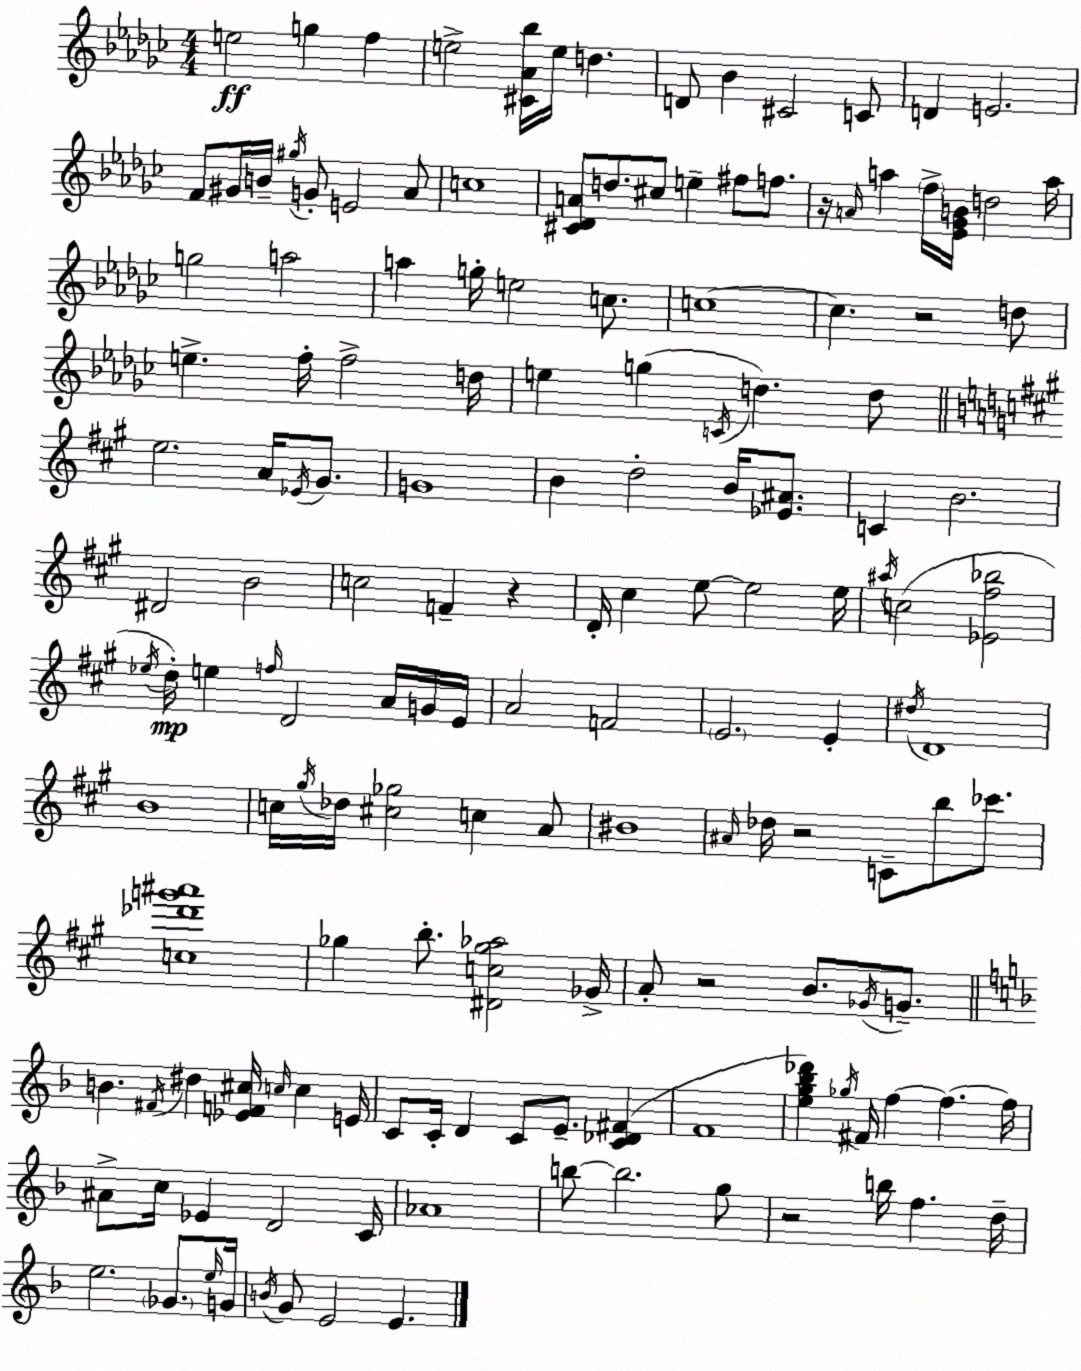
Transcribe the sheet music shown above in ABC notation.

X:1
T:
M:4/4
L:1/8
K:Ebm
!ff!=e4 =g2 f2 | !accent!=e4 [^CAb]/2 =e/2 =d3 | =D B2 ^C4 =C | =D2 =E6 |
F ^G/2 !tenuto!=B/2 {/^g/2} .=G =E4 A | =c8 | [^CD=A] =d3/2 ^c !tenuto!=e2 ^f =f3/2 | z/2 {=A/2} =a2 !accent!f/2 [EG=B]/2 =d4 =a/2 |
=g4 =a4 | =a2 .=g/2 =e4 =c3/2 | =c8- | =c3 z4 =d |
!accent!=e3 .f/2 !accent!f4 =d/2 | =e2 (=g2 {/=C/2} =d3) =d ||
K:A
e6 A/2 {/_E/2} G3/2 | =G8 | B2 .d4 B/2 [_E^A]3/2 | =C2 B6 |
^D4 B4 | =c4 !tenuto!=F2 z2 | .D/2 c2 e- e4 e/2 | {/^a/2} (=c4 [_Ef_b]4 |
{/_e/2} !mp!.d/2) =e2 {=f/2} D4 A/2 =G/2 =E/2 | A4 =F4 | E6 .E2 | {/^d/2} =D8 |
B8 | =c/2 {/g/2} _d/2 [^c_g]4 =c2 A | ^B8 | {^A/2} _d/2 z4 !tenuto!=C b _c'3/2 |
[=c_d'=g'^a']8 | _g2 .b3/2 [^D=c_g_a]4 !accent!_G/2 | .A z4 B3/2 {/_G/2} !tenuto!=G3/2 ||
K:F
=B3 {/^F/2} ^d2 [_E=F^c]/2 {=c/2} =c2 =E/2 | C .C/2 D2 C !tenuto!E3/2 ([C_D^F]2 | F8 | [egb_d']2) {/_g/2} ^F/2 =f2- =f3- =f/2 |
!accent!^A c/2 _E2 D4 C/2 | _A8 | =b- =b6 g | z4 =b/2 f3 !tenuto!d/2 |
e6 _G3/2 {e/2} =G/2 | {/=B/2} G E4 E3 |]